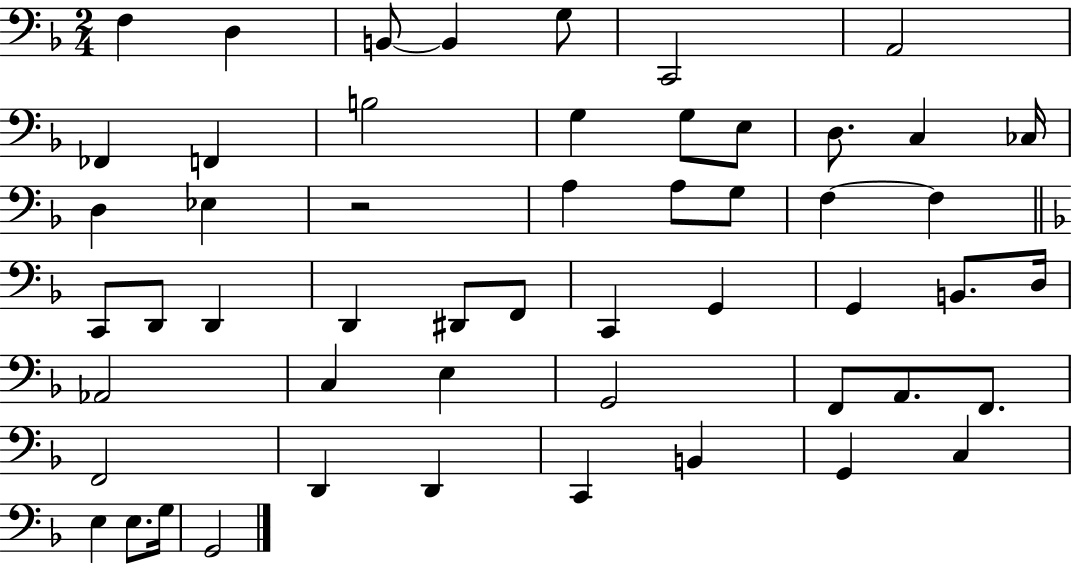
{
  \clef bass
  \numericTimeSignature
  \time 2/4
  \key f \major
  f4 d4 | b,8~ b,4 g8 | c,2 | a,2 | \break fes,4 f,4 | b2 | g4 g8 e8 | d8. c4 ces16 | \break d4 ees4 | r2 | a4 a8 g8 | f4~ f4 | \break \bar "||" \break \key f \major c,8 d,8 d,4 | d,4 dis,8 f,8 | c,4 g,4 | g,4 b,8. d16 | \break aes,2 | c4 e4 | g,2 | f,8 a,8. f,8. | \break f,2 | d,4 d,4 | c,4 b,4 | g,4 c4 | \break e4 e8. g16 | g,2 | \bar "|."
}